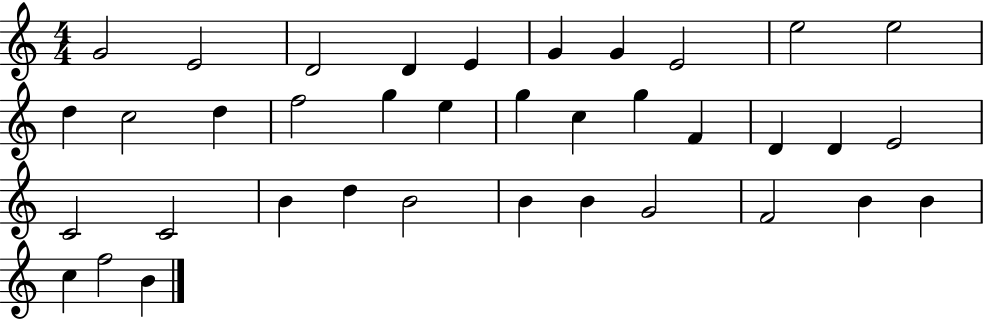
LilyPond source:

{
  \clef treble
  \numericTimeSignature
  \time 4/4
  \key c \major
  g'2 e'2 | d'2 d'4 e'4 | g'4 g'4 e'2 | e''2 e''2 | \break d''4 c''2 d''4 | f''2 g''4 e''4 | g''4 c''4 g''4 f'4 | d'4 d'4 e'2 | \break c'2 c'2 | b'4 d''4 b'2 | b'4 b'4 g'2 | f'2 b'4 b'4 | \break c''4 f''2 b'4 | \bar "|."
}